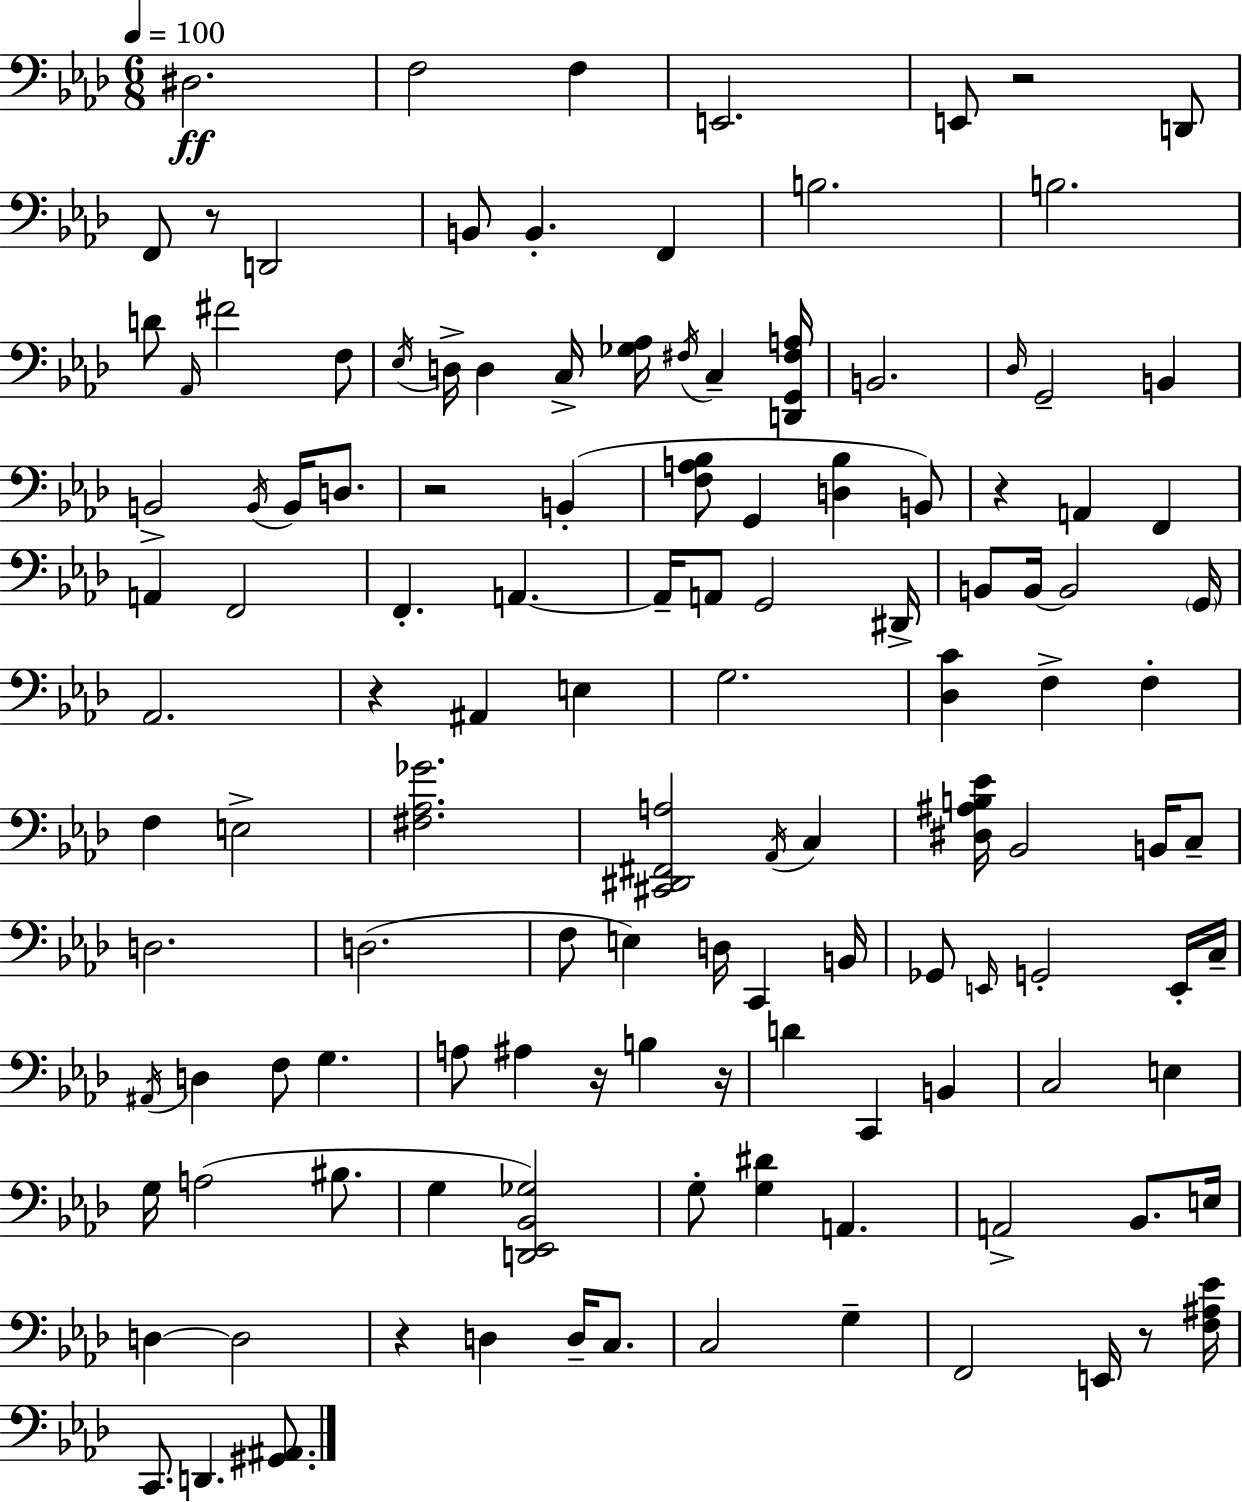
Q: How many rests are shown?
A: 9